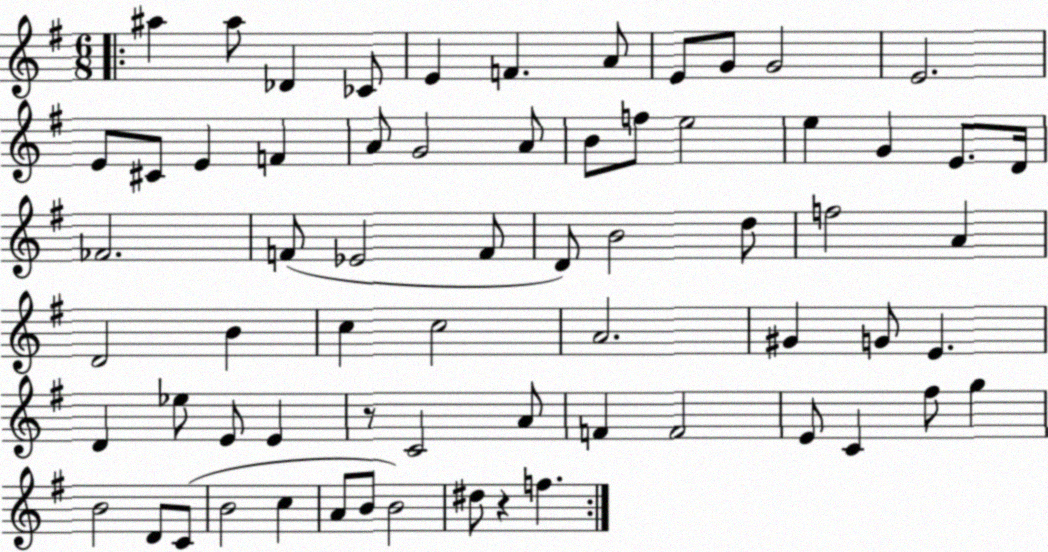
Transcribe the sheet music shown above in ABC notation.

X:1
T:
M:6/8
L:1/8
K:G
|: ^a2 ^a _D2 _C | E2 =F3 A | E G G4 | E6 |
E ^C E2 =F2 | A G4 A | B =f e4 | e2 G2 E3/2 D/2 |
_F6 | (=F _E4 =F | D) B4 d | =f4 A2 |
D4 B2 | c2 c4 | A6 | ^G2 =G E3 |
D2 _e =E =E2 | z C4 A | =F2 =F4 | E C2 f g2 |
B4 D (C | B4 c2 | A B B4) | ^d z2 =f3 :|